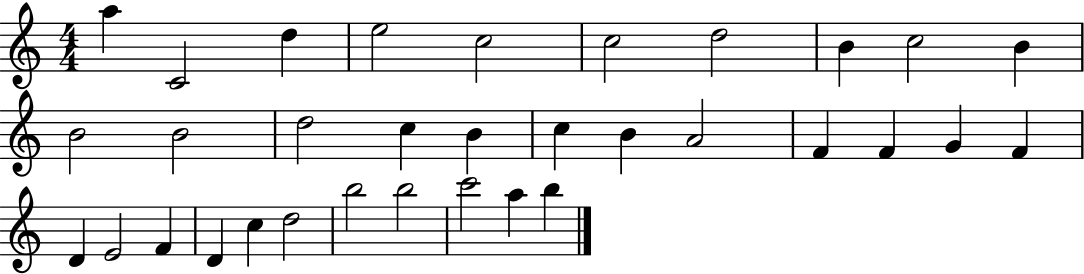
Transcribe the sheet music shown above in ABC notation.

X:1
T:
M:4/4
L:1/8
K:C
a2 C4 d2 | e4 c4 | c4 d4 | B2 c4 B2 |
B4 B4 | d4 c2 B2 | c2 B2 A4 | F2 F2 G2 F2 |
D2 E4 F2 | D2 c2 d4 | b4 b4 | c'4 a2 b2 |]